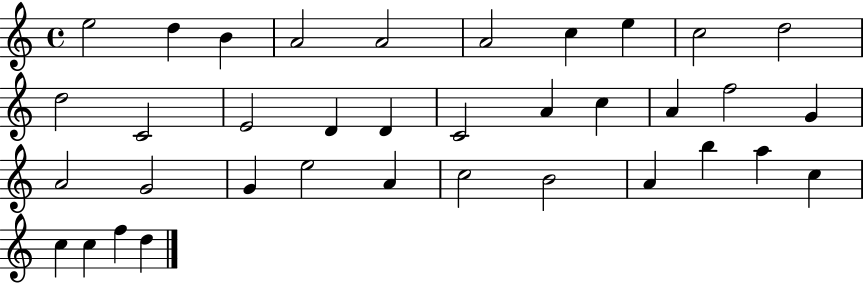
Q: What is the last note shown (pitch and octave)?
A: D5